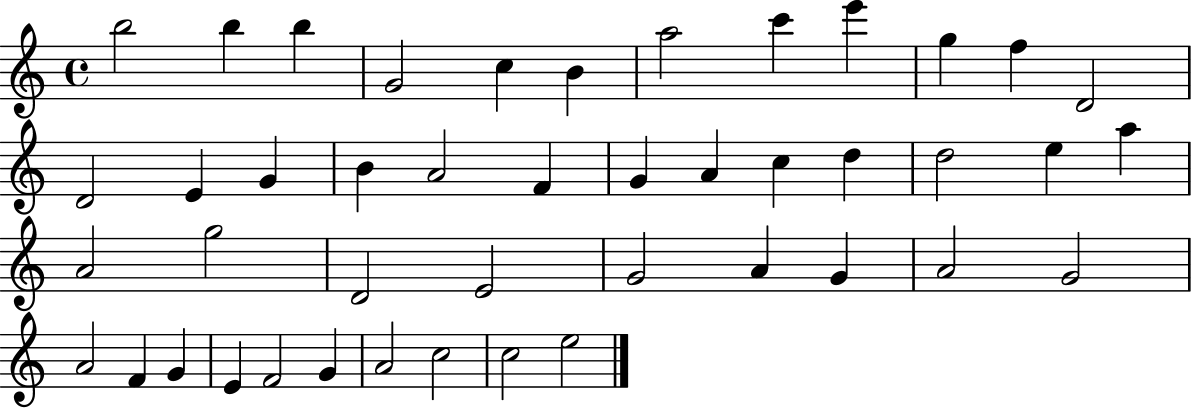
X:1
T:
M:C
L:1/8
K:C
b4 b2 b2 | G4 c2 B2 | a4 c'2 e'2 | g2 f2 D4 |
D4 E2 G2 | B2 A4 F2 | G2 A2 c2 d2 | d4 e2 a2 |
A4 g4 | D4 E4 | G4 A2 G2 | A4 G4 |
A4 F2 G2 | E2 F4 G2 | A4 c4 | c4 e4 |]